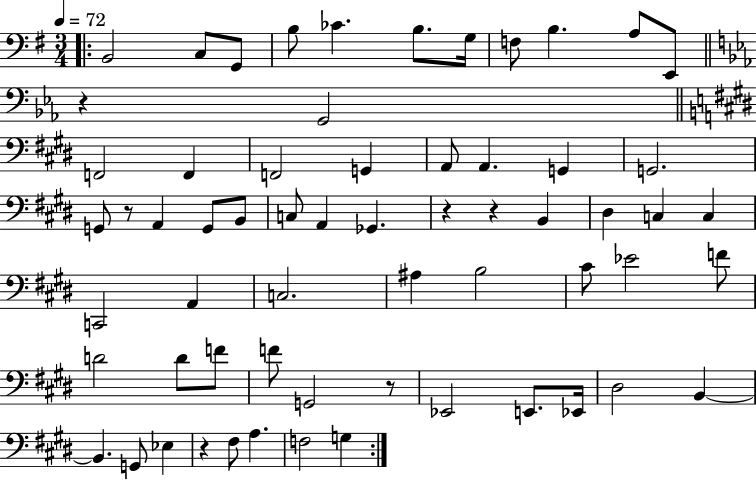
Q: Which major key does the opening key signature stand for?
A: G major